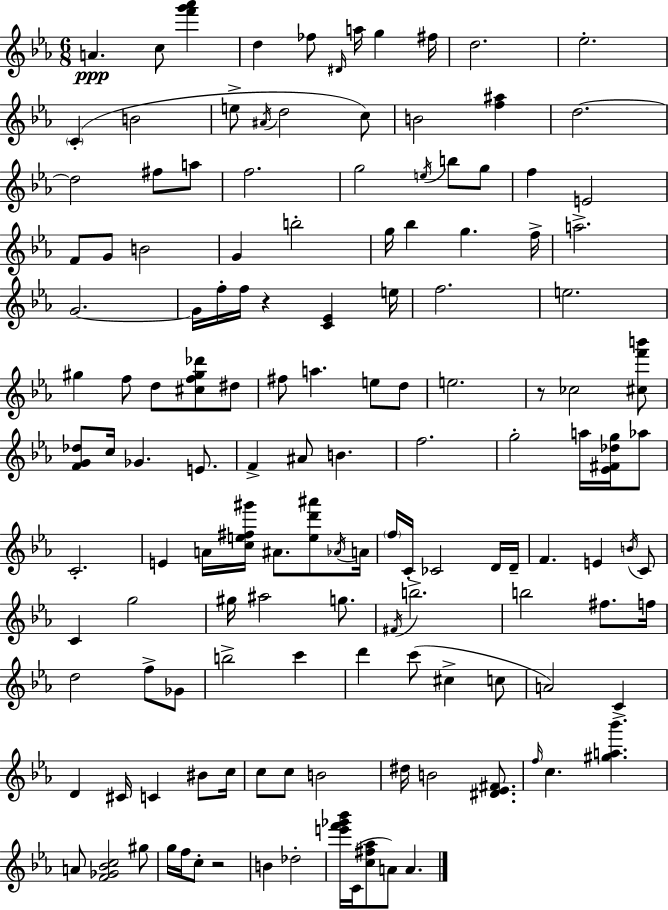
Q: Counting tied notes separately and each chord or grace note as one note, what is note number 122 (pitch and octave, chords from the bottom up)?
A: F5